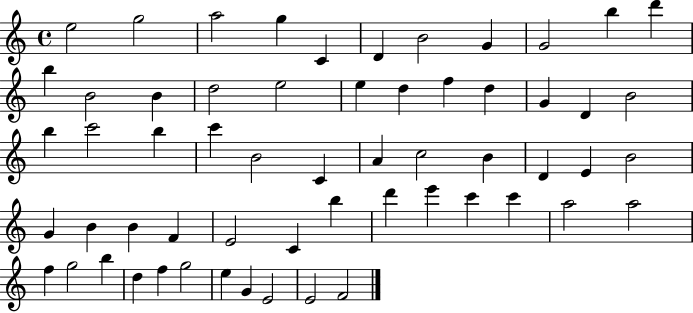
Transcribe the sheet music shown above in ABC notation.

X:1
T:
M:C
L:1/8
K:C
e4 g4 | a4 g2 C2 | D2 B4 G2 | G4 b2 d'2 |
b2 B4 B2 | d4 e4 | e2 d2 f2 d2 | G2 D2 B4 |
b2 c'4 b2 | c'2 B4 C2 | A2 c4 B2 | D2 E2 B4 |
G2 B2 B2 F2 | E4 C2 b2 | d'2 e'2 c'2 c'2 | a4 a4 |
f2 g4 b2 | d2 f2 g4 | e2 G2 E4 | E4 F4 |]